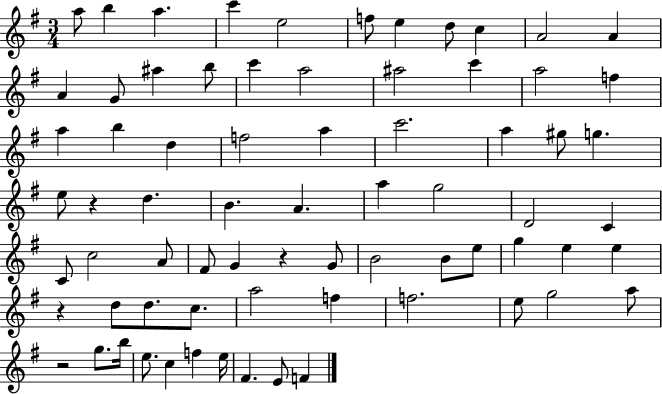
X:1
T:
M:3/4
L:1/8
K:G
a b2 a3 | c'2 e4 | =f e2 d c2 | A4 A2 |
A2 G ^a2 b | c'2 a4 | ^a4 c'2 | a4 =f2 |
a2 b2 d2 | =f4 a2 | c'6 | a2 ^g =g3 |
e z2 d3 | B3 A3 | a2 g4 | D4 C2 |
C c4 A | F G2 z2 G | B4 B e | g2 e2 e2 |
z2 d d3/2 c3/2 | a4 =f2 | =f6 | e g4 a |
z4 g3/2 b/2 | e3/2 c2 =f2 e/2 | F3 E =F2 |]